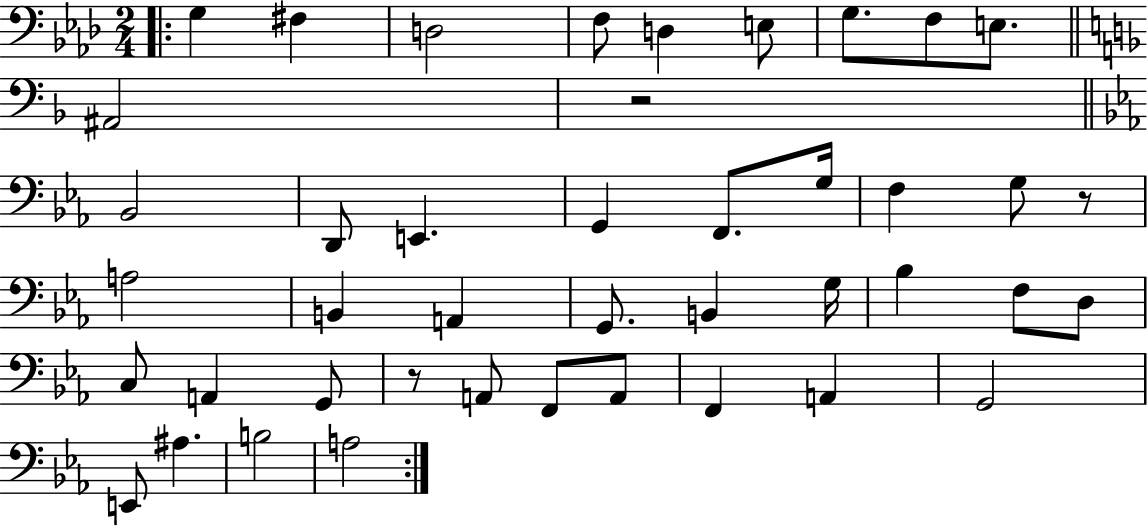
{
  \clef bass
  \numericTimeSignature
  \time 2/4
  \key aes \major
  \repeat volta 2 { \bar ".|:" g4 fis4 | d2 | f8 d4 e8 | g8. f8 e8. | \break \bar "||" \break \key d \minor ais,2 | r2 | \bar "||" \break \key ees \major bes,2 | d,8 e,4. | g,4 f,8. g16 | f4 g8 r8 | \break a2 | b,4 a,4 | g,8. b,4 g16 | bes4 f8 d8 | \break c8 a,4 g,8 | r8 a,8 f,8 a,8 | f,4 a,4 | g,2 | \break e,8 ais4. | b2 | a2 | }
}